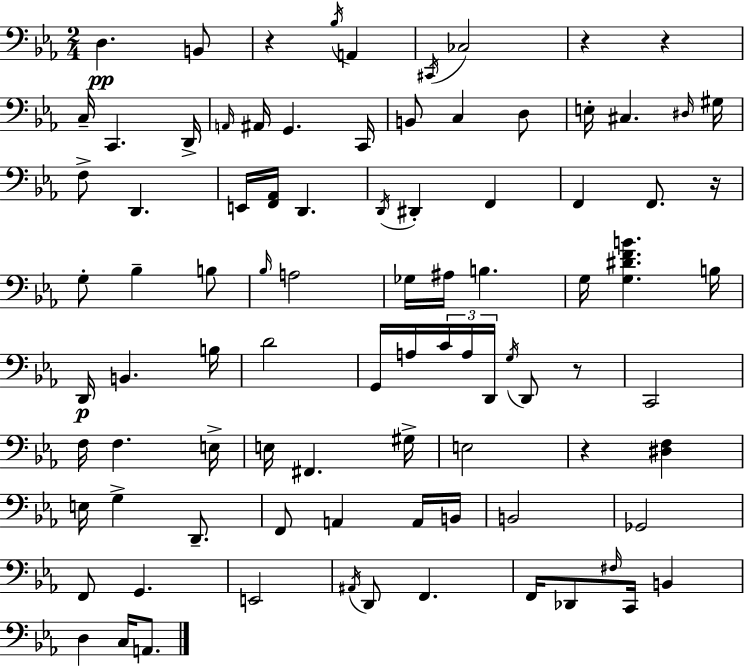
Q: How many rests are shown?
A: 6